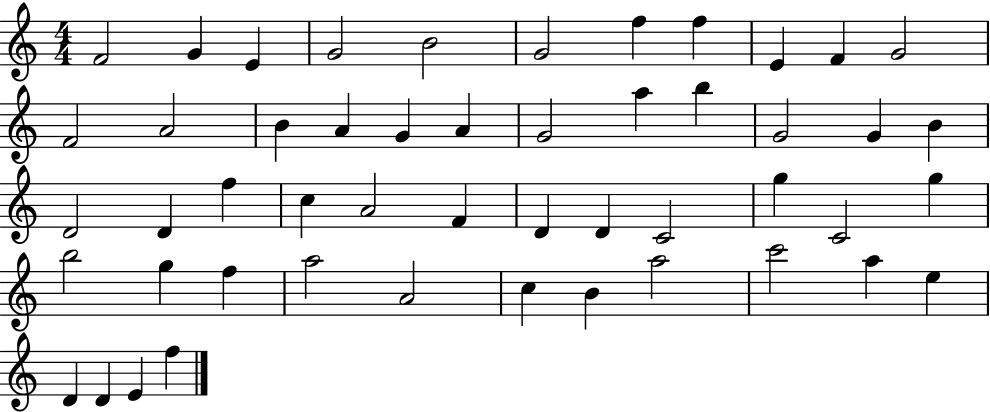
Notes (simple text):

F4/h G4/q E4/q G4/h B4/h G4/h F5/q F5/q E4/q F4/q G4/h F4/h A4/h B4/q A4/q G4/q A4/q G4/h A5/q B5/q G4/h G4/q B4/q D4/h D4/q F5/q C5/q A4/h F4/q D4/q D4/q C4/h G5/q C4/h G5/q B5/h G5/q F5/q A5/h A4/h C5/q B4/q A5/h C6/h A5/q E5/q D4/q D4/q E4/q F5/q